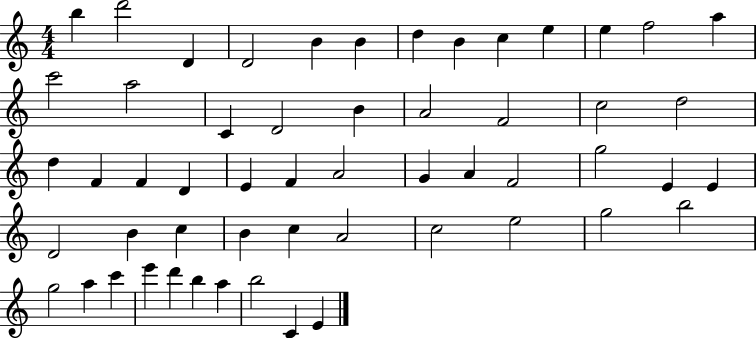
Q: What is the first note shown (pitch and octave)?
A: B5